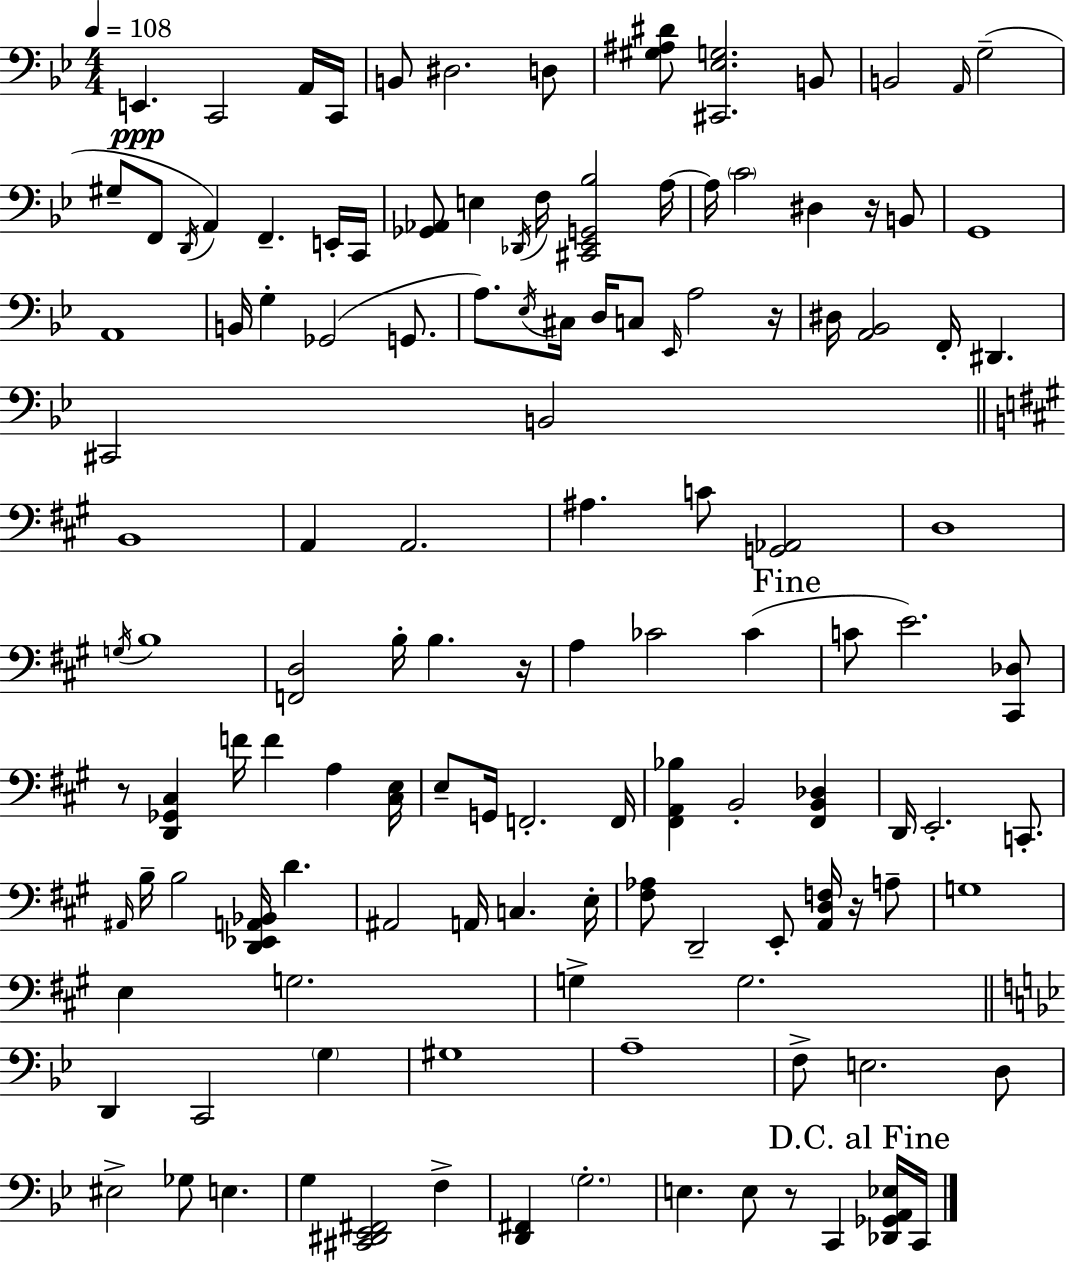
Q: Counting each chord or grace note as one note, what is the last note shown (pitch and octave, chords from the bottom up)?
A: C2